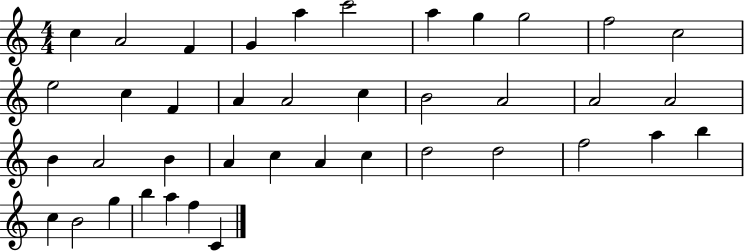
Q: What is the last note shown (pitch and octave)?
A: C4